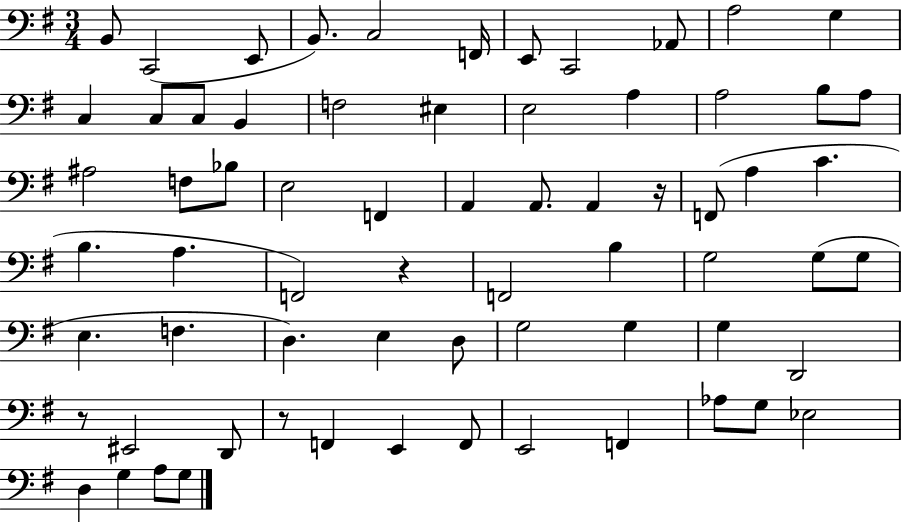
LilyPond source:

{
  \clef bass
  \numericTimeSignature
  \time 3/4
  \key g \major
  b,8 c,2( e,8 | b,8.) c2 f,16 | e,8 c,2 aes,8 | a2 g4 | \break c4 c8 c8 b,4 | f2 eis4 | e2 a4 | a2 b8 a8 | \break ais2 f8 bes8 | e2 f,4 | a,4 a,8. a,4 r16 | f,8( a4 c'4. | \break b4. a4. | f,2) r4 | f,2 b4 | g2 g8( g8 | \break e4. f4. | d4.) e4 d8 | g2 g4 | g4 d,2 | \break r8 eis,2 d,8 | r8 f,4 e,4 f,8 | e,2 f,4 | aes8 g8 ees2 | \break d4 g4 a8 g8 | \bar "|."
}